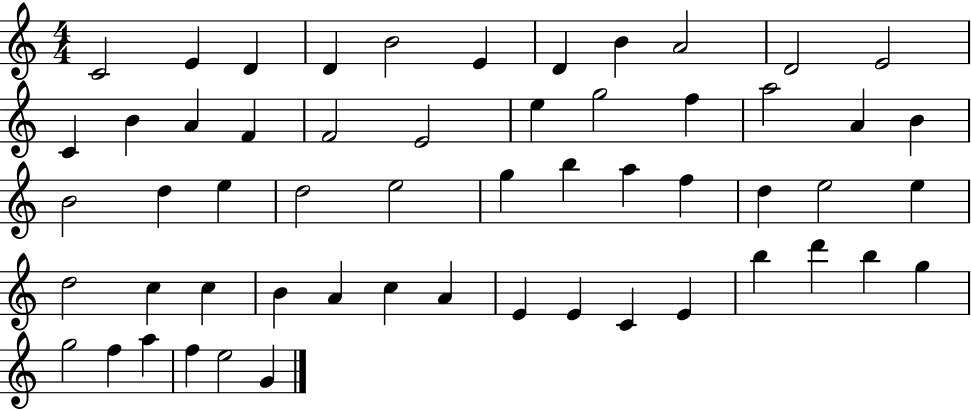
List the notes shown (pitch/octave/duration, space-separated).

C4/h E4/q D4/q D4/q B4/h E4/q D4/q B4/q A4/h D4/h E4/h C4/q B4/q A4/q F4/q F4/h E4/h E5/q G5/h F5/q A5/h A4/q B4/q B4/h D5/q E5/q D5/h E5/h G5/q B5/q A5/q F5/q D5/q E5/h E5/q D5/h C5/q C5/q B4/q A4/q C5/q A4/q E4/q E4/q C4/q E4/q B5/q D6/q B5/q G5/q G5/h F5/q A5/q F5/q E5/h G4/q